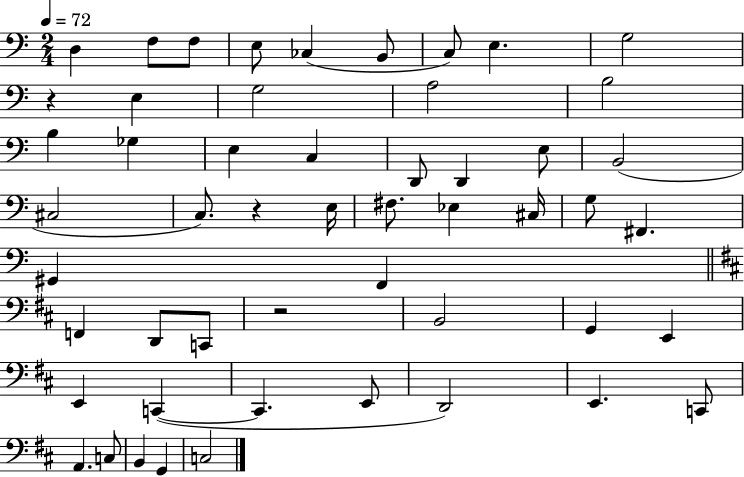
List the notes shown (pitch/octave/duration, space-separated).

D3/q F3/e F3/e E3/e Cb3/q B2/e C3/e E3/q. G3/h R/q E3/q G3/h A3/h B3/h B3/q Gb3/q E3/q C3/q D2/e D2/q E3/e B2/h C#3/h C3/e. R/q E3/s F#3/e. Eb3/q C#3/s G3/e F#2/q. G#2/q F2/q F2/q D2/e C2/e R/h B2/h G2/q E2/q E2/q C2/q C2/q. E2/e D2/h E2/q. C2/e A2/q. C3/e B2/q G2/q C3/h